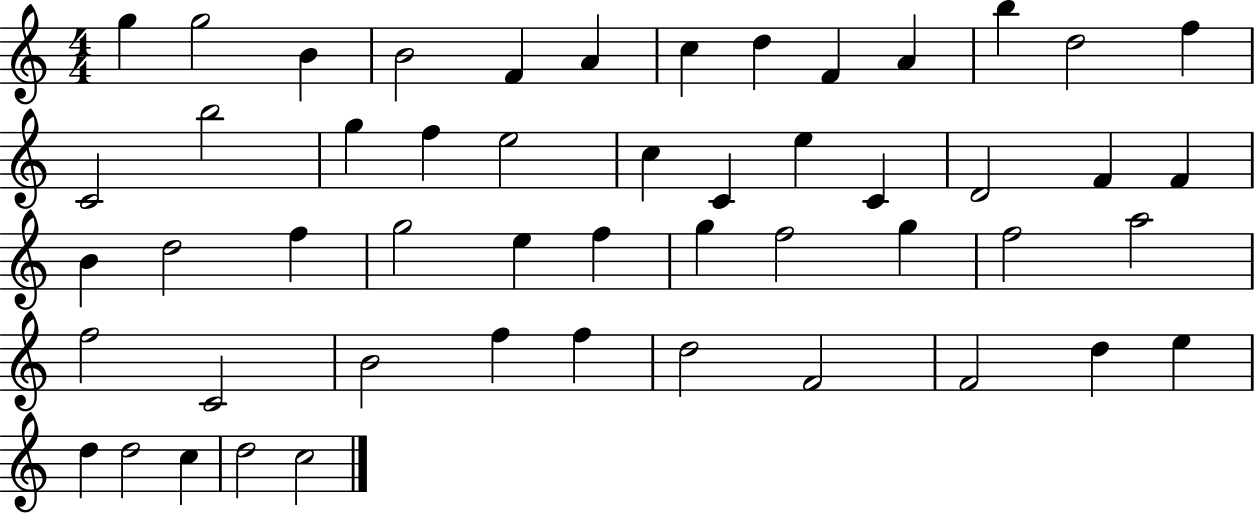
X:1
T:
M:4/4
L:1/8
K:C
g2 g4 B2 | B4 F2 A2 | c2 d2 F2 A2 | b2 d4 f2 |
C4 b4 | g2 f2 e4 | c2 C2 e2 C2 | D4 F2 F2 |
B2 d4 f2 | g4 e2 f2 | g2 f4 g2 | f4 a4 |
f4 C4 | B4 f2 f2 | d4 F4 | F4 d2 e2 |
d2 d4 c2 | d4 c4 |]